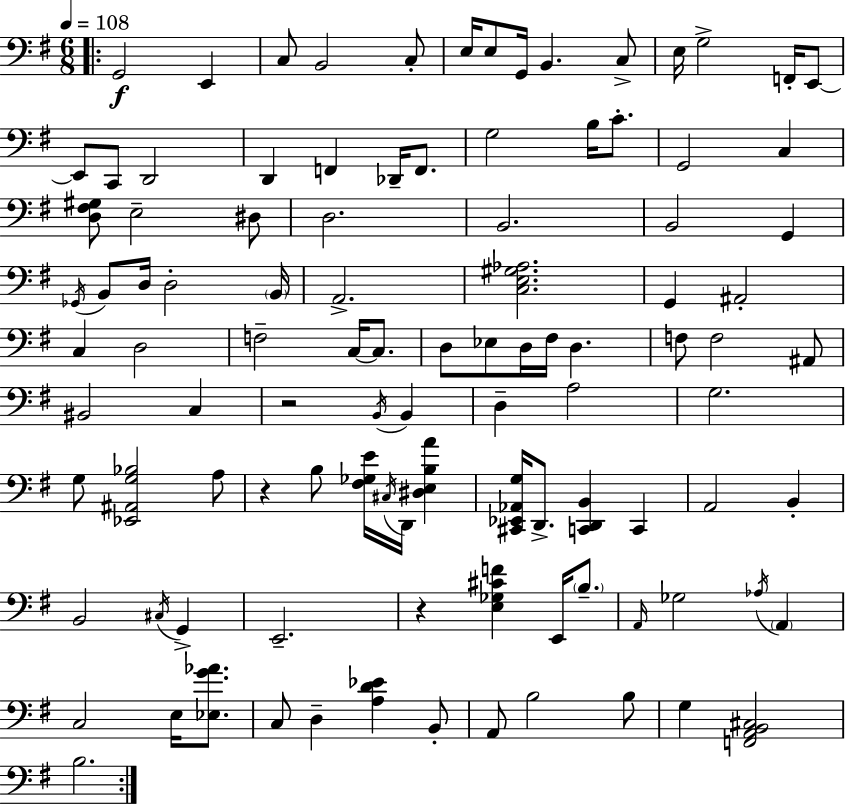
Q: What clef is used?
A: bass